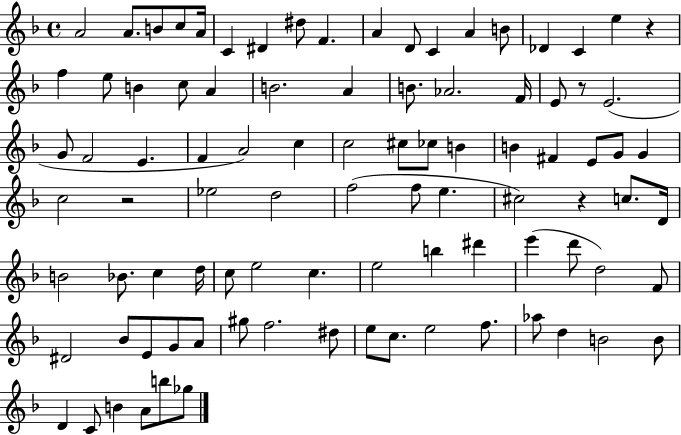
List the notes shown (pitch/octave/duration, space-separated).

A4/h A4/e. B4/e C5/e A4/s C4/q D#4/q D#5/e F4/q. A4/q D4/e C4/q A4/q B4/e Db4/q C4/q E5/q R/q F5/q E5/e B4/q C5/e A4/q B4/h. A4/q B4/e. Ab4/h. F4/s E4/e R/e E4/h. G4/e F4/h E4/q. F4/q A4/h C5/q C5/h C#5/e Cb5/e B4/q B4/q F#4/q E4/e G4/e G4/q C5/h R/h Eb5/h D5/h F5/h F5/e E5/q. C#5/h R/q C5/e. D4/s B4/h Bb4/e. C5/q D5/s C5/e E5/h C5/q. E5/h B5/q D#6/q E6/q D6/e D5/h F4/e D#4/h Bb4/e E4/e G4/e A4/e G#5/e F5/h. D#5/e E5/e C5/e. E5/h F5/e. Ab5/e D5/q B4/h B4/e D4/q C4/e B4/q A4/e B5/e Gb5/e